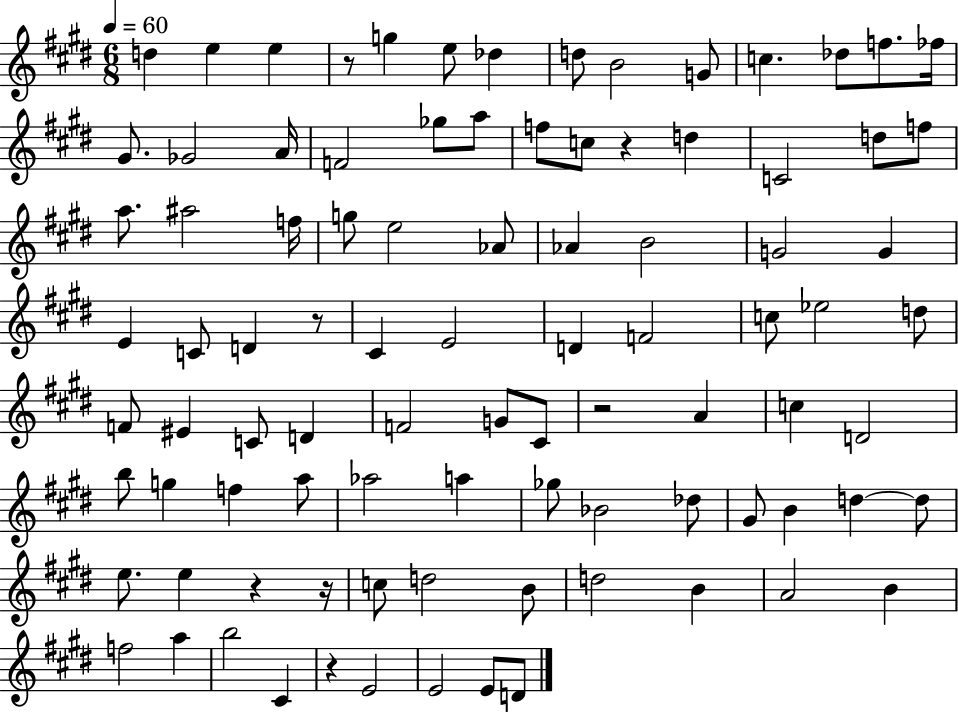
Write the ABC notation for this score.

X:1
T:
M:6/8
L:1/8
Q:1/4=60
K:E
=d2 e2 e2 | z =g2 e _d2 | =d B4 =G | =c3 _d =f3/2 _f/2 |
G3/2 _G4 A/2 | =F4 _g a | =f =c z2 =d2 | =C4 =d =f |
a3/2 ^a4 =f/2 | =g e4 _A | _A2 B4 | =G4 =G2 |
E2 =C =D2 z | C2 E4 | =D2 =F4 | =c _e4 =d |
=F ^E2 =C =D2 | =F4 =G C | z4 A2 | =c2 =D4 |
b =g2 =f2 a | _a4 =a2 | _g _B4 _d | G B2 =d2- =d |
e3/2 e2 z2 z/2 | =c =d4 B | =d4 B2 | A4 B2 |
=f4 a2 | b4 C2 | z2 E4 | E4 E =D |]